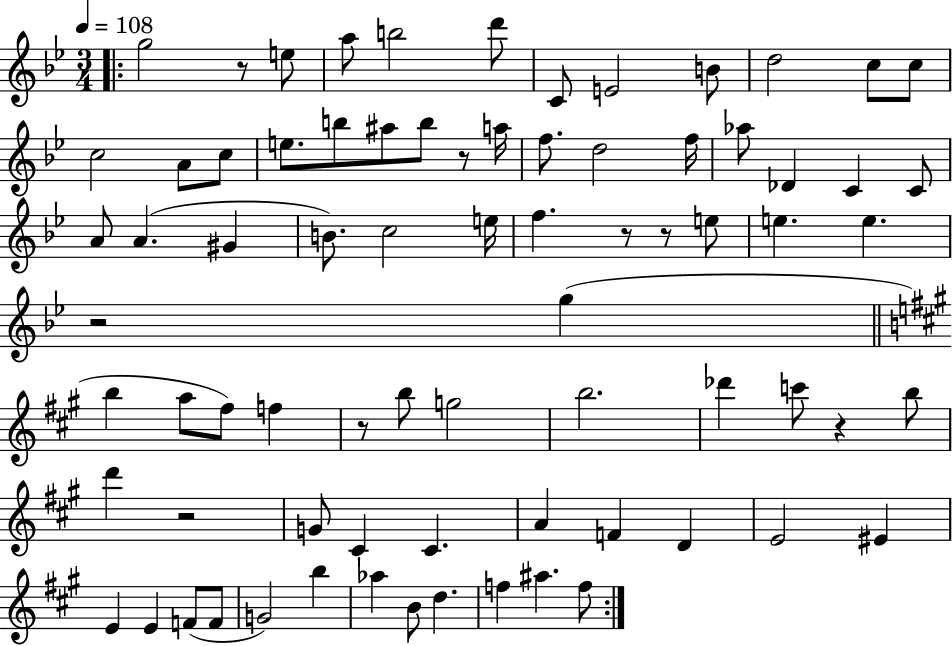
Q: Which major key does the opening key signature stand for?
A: Bb major